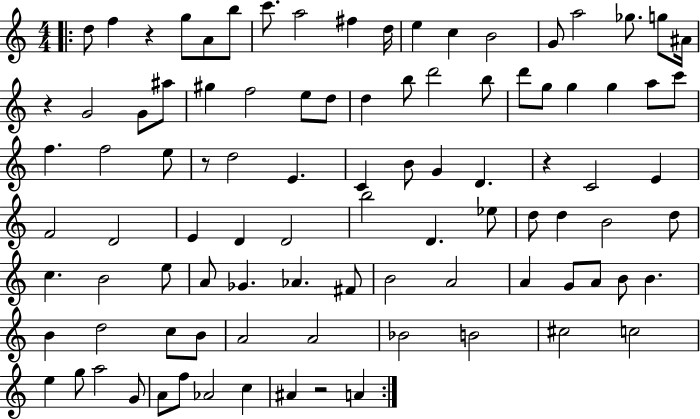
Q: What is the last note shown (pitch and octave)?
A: A4